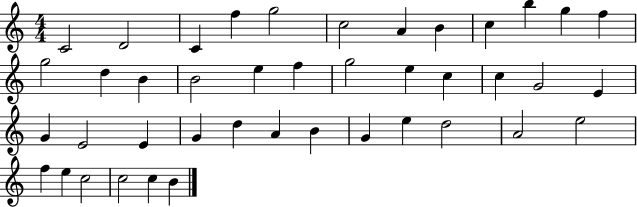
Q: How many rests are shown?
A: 0